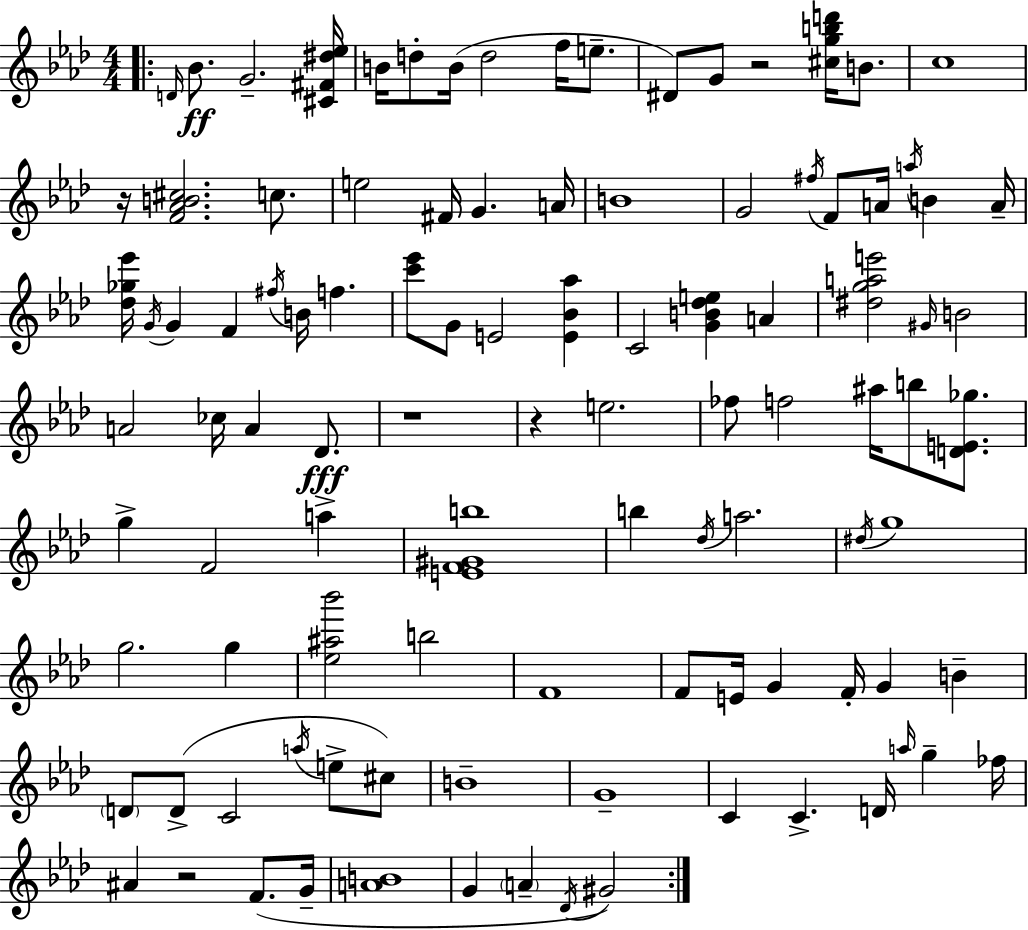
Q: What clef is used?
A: treble